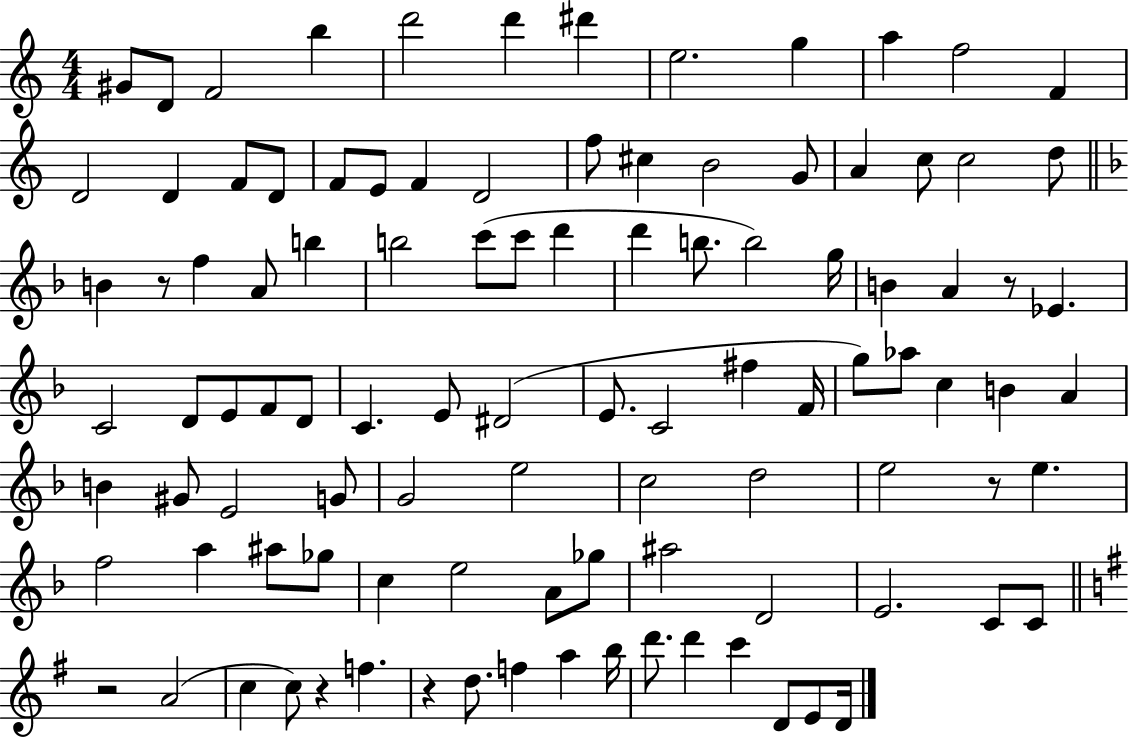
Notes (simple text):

G#4/e D4/e F4/h B5/q D6/h D6/q D#6/q E5/h. G5/q A5/q F5/h F4/q D4/h D4/q F4/e D4/e F4/e E4/e F4/q D4/h F5/e C#5/q B4/h G4/e A4/q C5/e C5/h D5/e B4/q R/e F5/q A4/e B5/q B5/h C6/e C6/e D6/q D6/q B5/e. B5/h G5/s B4/q A4/q R/e Eb4/q. C4/h D4/e E4/e F4/e D4/e C4/q. E4/e D#4/h E4/e. C4/h F#5/q F4/s G5/e Ab5/e C5/q B4/q A4/q B4/q G#4/e E4/h G4/e G4/h E5/h C5/h D5/h E5/h R/e E5/q. F5/h A5/q A#5/e Gb5/e C5/q E5/h A4/e Gb5/e A#5/h D4/h E4/h. C4/e C4/e R/h A4/h C5/q C5/e R/q F5/q. R/q D5/e. F5/q A5/q B5/s D6/e. D6/q C6/q D4/e E4/e D4/s